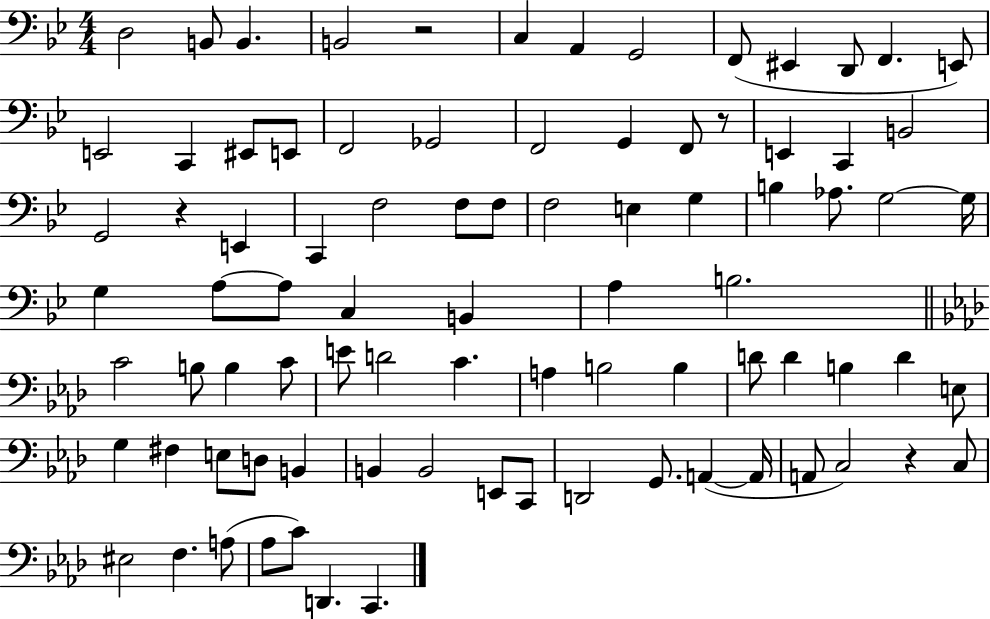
{
  \clef bass
  \numericTimeSignature
  \time 4/4
  \key bes \major
  d2 b,8 b,4. | b,2 r2 | c4 a,4 g,2 | f,8( eis,4 d,8 f,4. e,8) | \break e,2 c,4 eis,8 e,8 | f,2 ges,2 | f,2 g,4 f,8 r8 | e,4 c,4 b,2 | \break g,2 r4 e,4 | c,4 f2 f8 f8 | f2 e4 g4 | b4 aes8. g2~ g16 | \break g4 a8~ a8 c4 b,4 | a4 b2. | \bar "||" \break \key aes \major c'2 b8 b4 c'8 | e'8 d'2 c'4. | a4 b2 b4 | d'8 d'4 b4 d'4 e8 | \break g4 fis4 e8 d8 b,4 | b,4 b,2 e,8 c,8 | d,2 g,8. a,4~( a,16 | a,8 c2) r4 c8 | \break eis2 f4. a8( | aes8 c'8) d,4. c,4. | \bar "|."
}